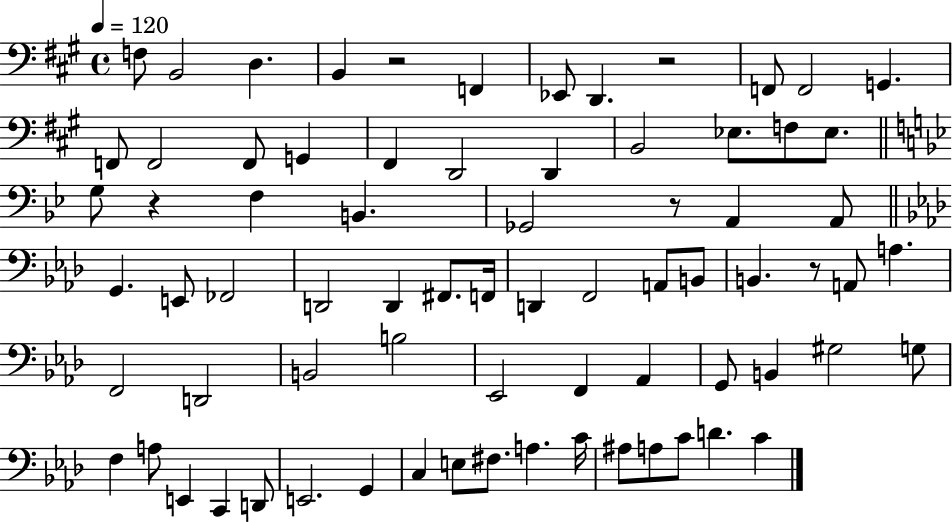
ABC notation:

X:1
T:
M:C
L:1/8
Q:1/4=120
K:A clef=bass
=F, B,,4 D,3 | B,,2 z4 =F,,2 | _E,, D,,3 z4 | =F,, =F,,4 =G,,3 |
=F,, =F,,4 =F,, =G,,2 | F,,2 D,,4 D,,2 | B,,4 _E,3/2 =F, _E,3/2 ||
K:Bb clef=bass
G, z2 F,2 =B,,3 | _G,,4 z A,,2 A,, ||
K:Ab clef=bass
G,,3 =E,, _F,,4 | =D,,4 =D,,2 ^F,,3/2 =F,,/2 | =D,,2 F,,4 =A,, =B,, | =B,,3 z =A,, =A,3 |
F,,4 =D,,4 | =B,,4 =B,4 | E,,4 F,,2 A,,2 | G,, =B,,2 ^G,4 =G, |
F,2 =A, =E,,2 C,,2 =D,, | =E,,6 G,,2 | C,2 =E, ^F,3/2 =A,3 C/2 | ^A, =A, C =D3 C2 |]